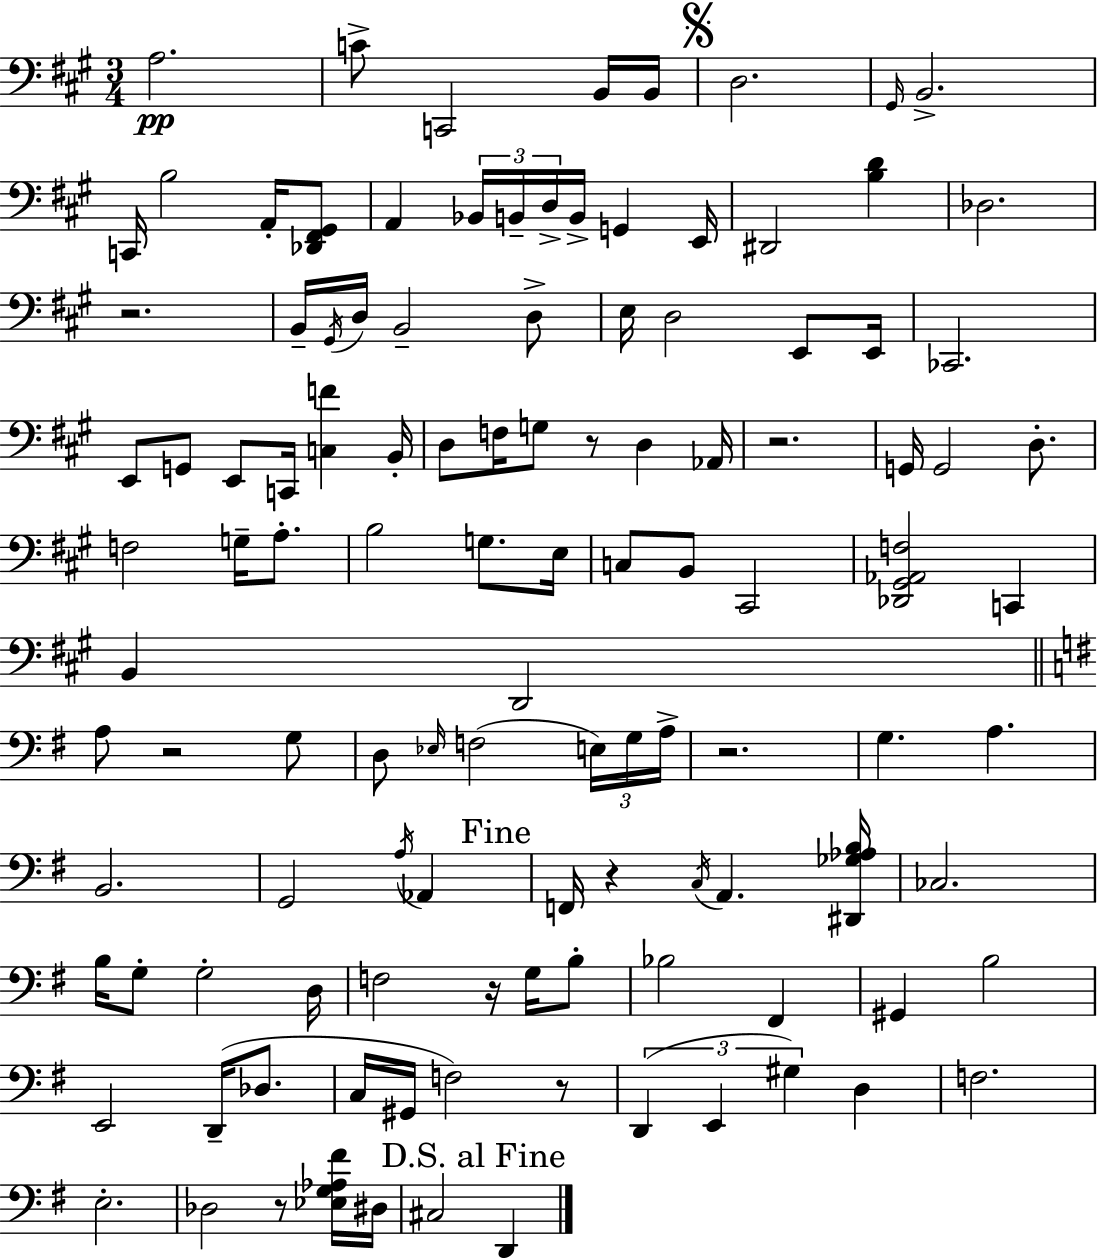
{
  \clef bass
  \numericTimeSignature
  \time 3/4
  \key a \major
  a2.\pp | c'8-> c,2 b,16 b,16 | \mark \markup { \musicglyph "scripts.segno" } d2. | \grace { gis,16 } b,2.-> | \break c,16 b2 a,16-. <des, fis, gis,>8 | a,4 \tuplet 3/2 { bes,16 b,16-- d16-> } b,16-> g,4 e,16 | dis,2 <b d'>4 | des2. | \break r2. | b,16-- \acciaccatura { gis,16 } d16 b,2-- d8-> | e16 d2 e,8 e,16 | ces,2. | \break e,8 g,8 e,8 c,16 <c f'>4 b,16-. | d8 f16 g8 r8 d4 aes,16 | r2. | g,16 g,2 d8.-. | \break f2 g16-- a8.-. | b2 g8. e16 | c8 b,8 cis,2 | <des, gis, aes, f>2 c,4 | \break b,4 d,2 | \bar "||" \break \key g \major a8 r2 g8 | d8 \grace { ees16 }( f2 \tuplet 3/2 { e16) g16 a16-> } | r2. | g4. a4. | \break b,2. | g,2 \acciaccatura { a16 } aes,4 | \once \override Score.RehearsalMark.break-visibility = #begin-of-line-invisible \once \override Score.RehearsalMark.self-alignment-X = #RIGHT \mark "Fine" f,16 r4 \acciaccatura { c16 } a,4. <dis, ges aes b>16 | ces2. | \break b16 g8-. g2-. d16 | f2 r16 g16 b8-. | bes2 fis,4 | gis,4 b2 | \break e,2 d,16--( des8. | c16 gis,16 f2) r8 | \tuplet 3/2 { d,4( e,4 gis4) } d4 | f2. | \break e2.-. | des2 r8 <ees g aes fis'>16 dis16 | cis2 d,4 | \once \override Score.RehearsalMark.break-visibility = #begin-of-line-invisible \once \override Score.RehearsalMark.self-alignment-X = #RIGHT \mark "D.S. al Fine" \bar "|."
}